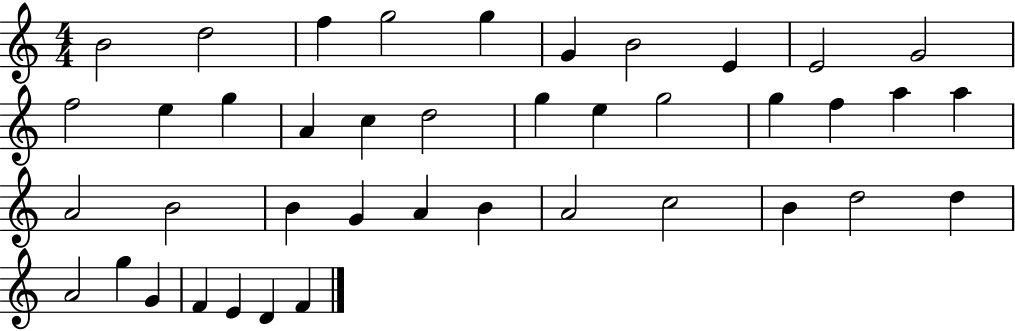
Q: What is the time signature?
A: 4/4